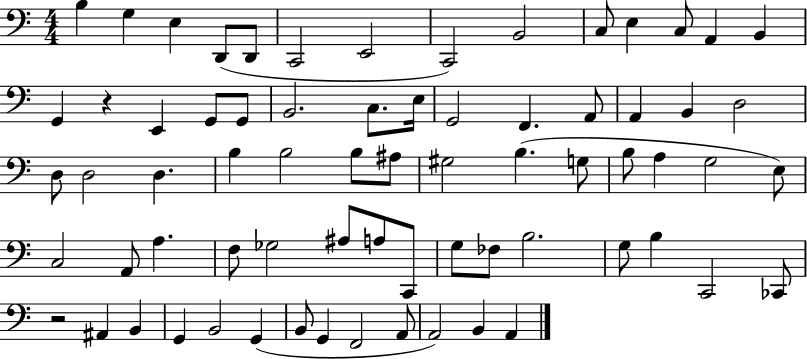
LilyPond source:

{
  \clef bass
  \numericTimeSignature
  \time 4/4
  \key c \major
  b4 g4 e4 d,8( d,8 | c,2 e,2 | c,2) b,2 | c8 e4 c8 a,4 b,4 | \break g,4 r4 e,4 g,8 g,8 | b,2. c8. e16 | g,2 f,4. a,8 | a,4 b,4 d2 | \break d8 d2 d4. | b4 b2 b8 ais8 | gis2 b4.( g8 | b8 a4 g2 e8) | \break c2 a,8 a4. | f8 ges2 ais8 a8 c,8 | g8 fes8 b2. | g8 b4 c,2 ces,8 | \break r2 ais,4 b,4 | g,4 b,2 g,4( | b,8 g,4 f,2 a,8 | a,2) b,4 a,4 | \break \bar "|."
}